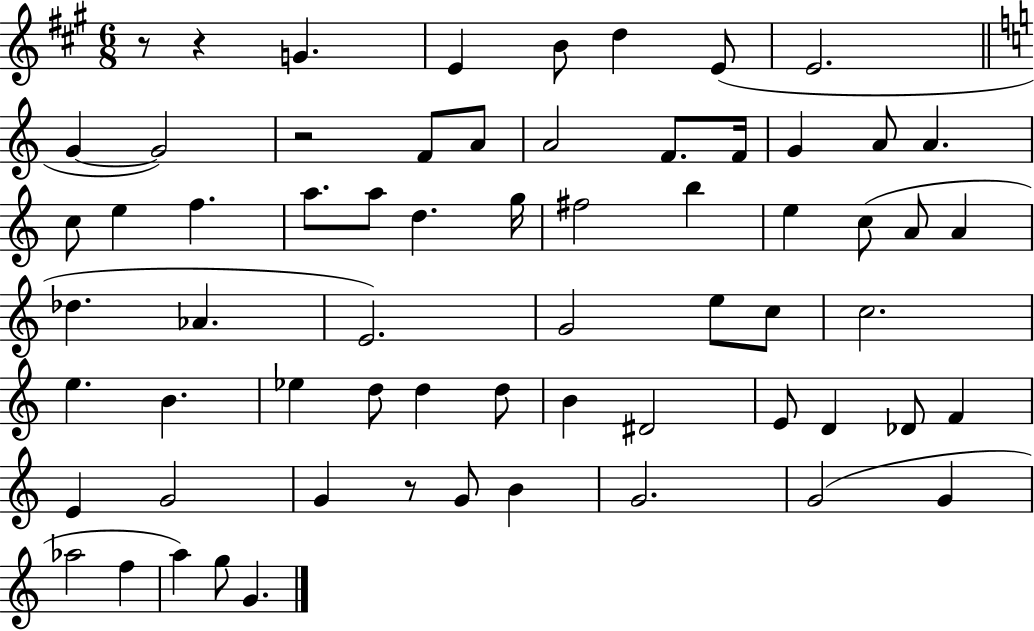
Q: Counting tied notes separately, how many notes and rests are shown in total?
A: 65